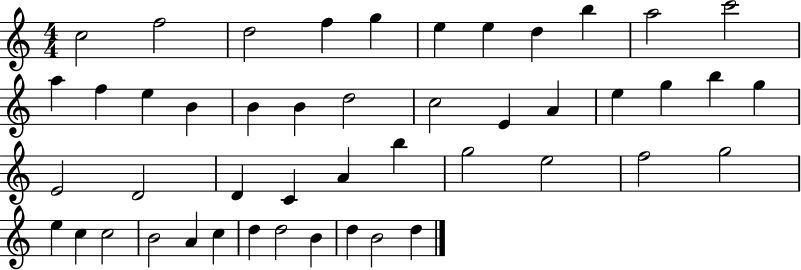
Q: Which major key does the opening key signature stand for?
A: C major